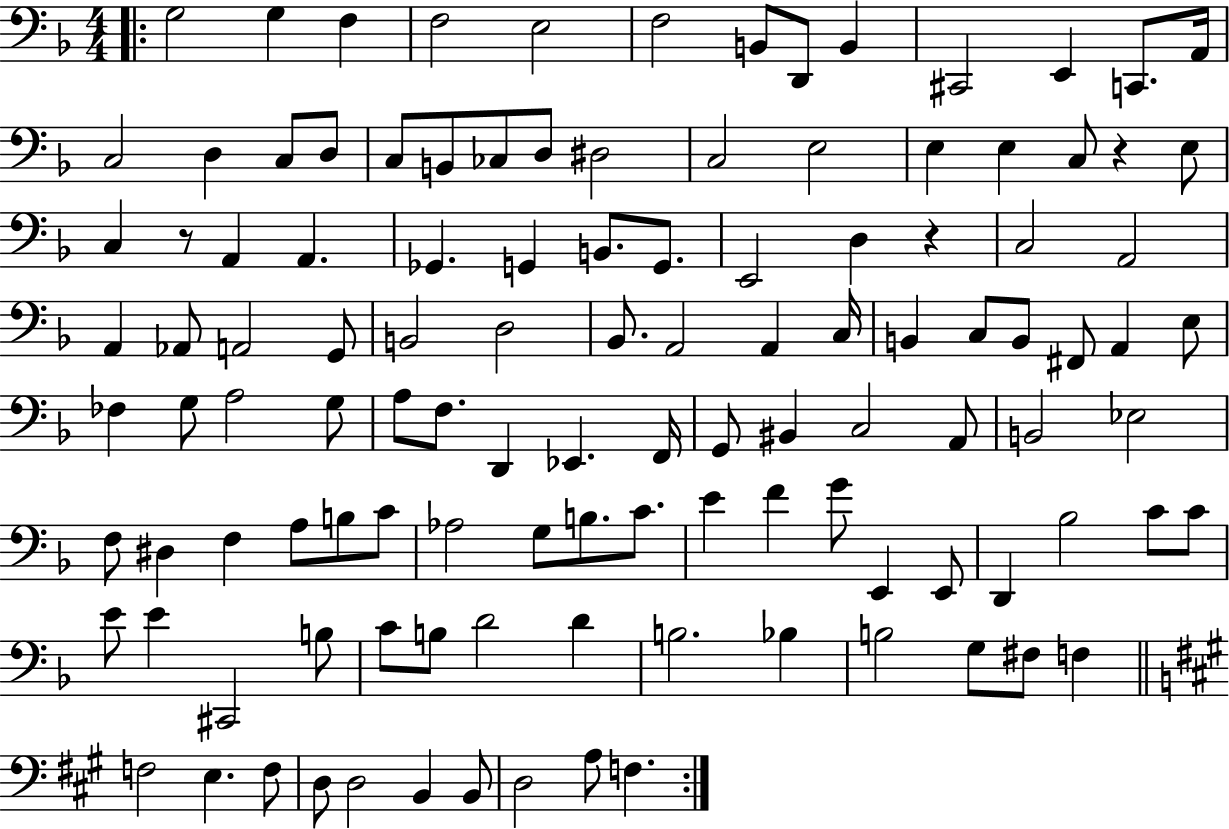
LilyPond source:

{
  \clef bass
  \numericTimeSignature
  \time 4/4
  \key f \major
  \repeat volta 2 { \bar ".|:" g2 g4 f4 | f2 e2 | f2 b,8 d,8 b,4 | cis,2 e,4 c,8. a,16 | \break c2 d4 c8 d8 | c8 b,8 ces8 d8 dis2 | c2 e2 | e4 e4 c8 r4 e8 | \break c4 r8 a,4 a,4. | ges,4. g,4 b,8. g,8. | e,2 d4 r4 | c2 a,2 | \break a,4 aes,8 a,2 g,8 | b,2 d2 | bes,8. a,2 a,4 c16 | b,4 c8 b,8 fis,8 a,4 e8 | \break fes4 g8 a2 g8 | a8 f8. d,4 ees,4. f,16 | g,8 bis,4 c2 a,8 | b,2 ees2 | \break f8 dis4 f4 a8 b8 c'8 | aes2 g8 b8. c'8. | e'4 f'4 g'8 e,4 e,8 | d,4 bes2 c'8 c'8 | \break e'8 e'4 cis,2 b8 | c'8 b8 d'2 d'4 | b2. bes4 | b2 g8 fis8 f4 | \break \bar "||" \break \key a \major f2 e4. f8 | d8 d2 b,4 b,8 | d2 a8 f4. | }
}